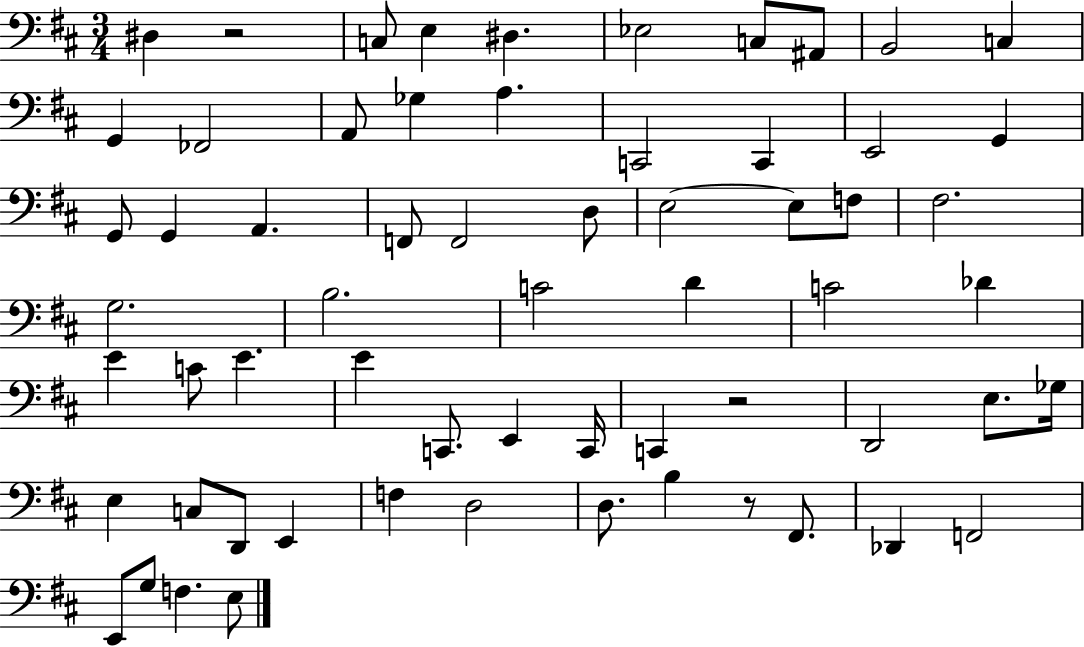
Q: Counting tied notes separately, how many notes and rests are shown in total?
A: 63